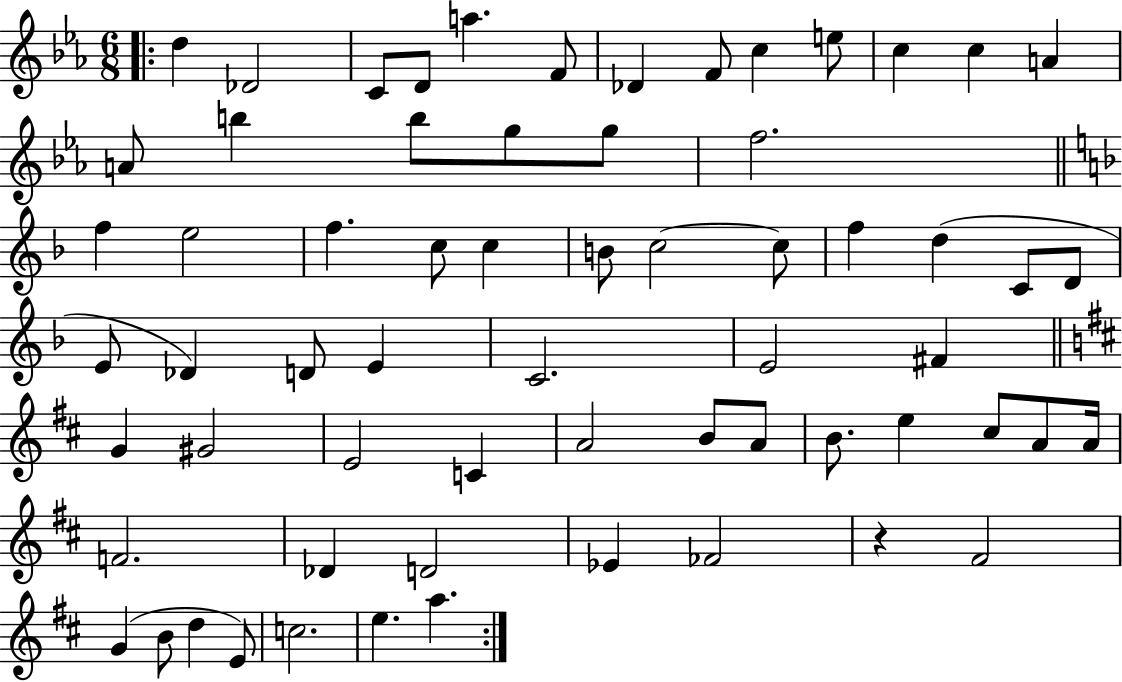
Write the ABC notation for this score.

X:1
T:
M:6/8
L:1/8
K:Eb
|: d2 _D4 | C D =a3 F | _D2 F c2 =e | c2 c2 =A2 |
=A =b2 =b g g | f6 ||
K:Dm
f2 e4 | f3 c c2 | =B c4- c | f2 (d2 C D |
E _D2) =D E2 | C6 | E4 ^F2 ||
K:D
G2 ^G4 | E4 =C2 | A4 B A | B3/2 e2 c A A/2 |
=F6 | _D2 =D4 | _E2 _F4 | z2 F4 |
(G2 B d2 E) | =c6 | e3 a3 :|